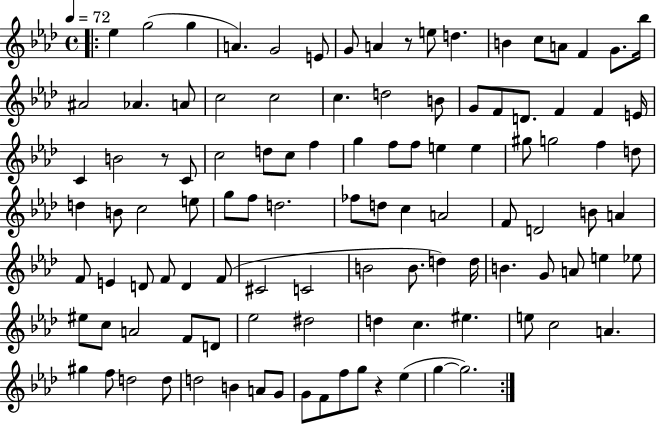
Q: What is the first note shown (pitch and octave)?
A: Eb5